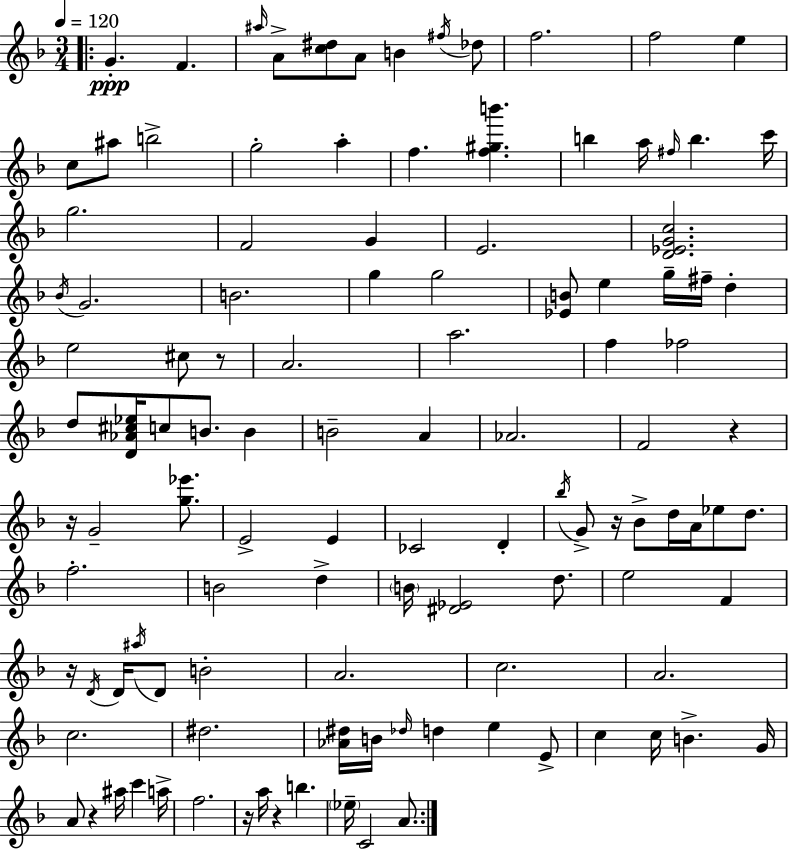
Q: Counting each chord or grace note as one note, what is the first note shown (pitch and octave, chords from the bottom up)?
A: G4